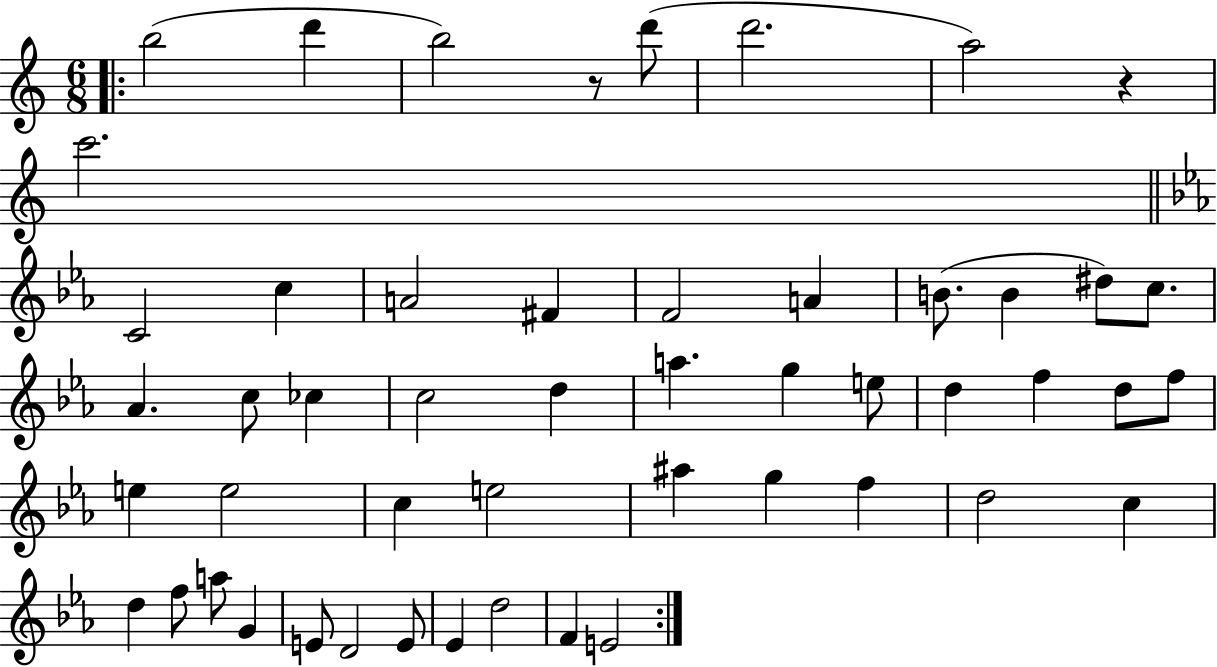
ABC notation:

X:1
T:
M:6/8
L:1/8
K:C
|: (b4 d'2 | b4) z (d' | d'6 | a4) z2 |
c'6 ||
K:Eb
C4 c2 | =A4 ^F2 | F4 =A2 | (=B3/2 =B2 ^d) c3/2 |
A3 c _c2 | c4 d2 | =a3 g2 =e | d2 f2 d f |
=e2 =e4 | c2 =e4 | ^a2 g2 f2 | d4 c2 |
d2 f =a G2 | =E D4 =E | E2 d4 | F2 =E4 :|